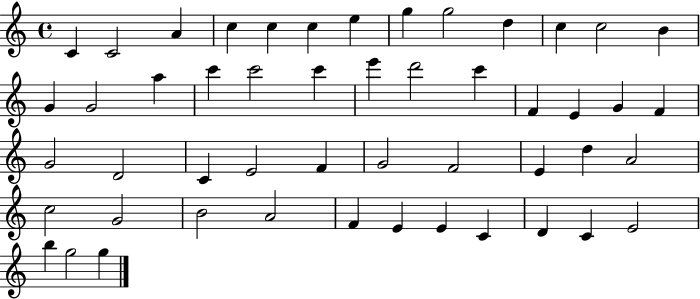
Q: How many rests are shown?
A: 0